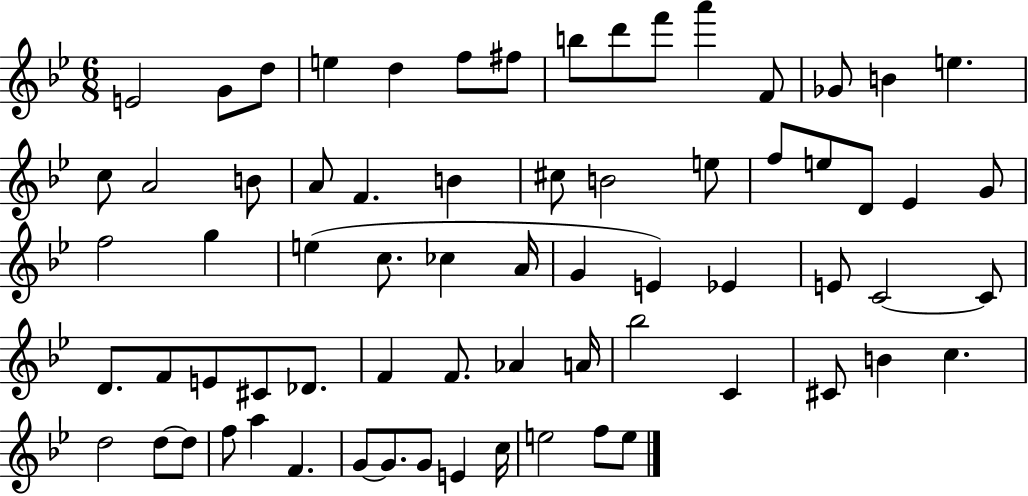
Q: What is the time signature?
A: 6/8